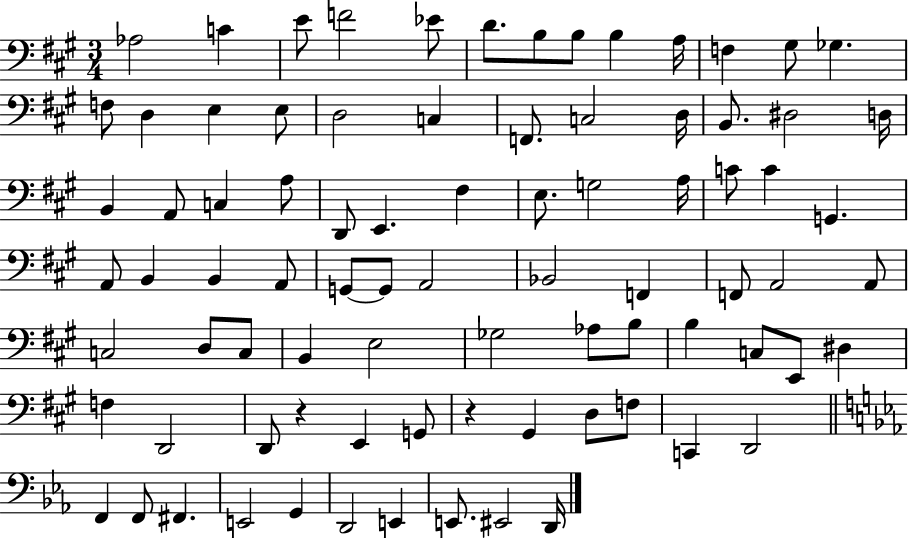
X:1
T:
M:3/4
L:1/8
K:A clef=bass
_A,4 =C2 | E =F4 _E | D3/2 B, B, B,2 A,/2 | =F,2 G, _G,3 |
=F, D,2 E,2 E, | D,4 =C,2 | =F,,3/2 =C,4 D,/2 | B,,3/2 ^D,4 =D,/2 |
B,,2 A,, =C,2 A, | D,, E,,3 F,2 | E,3/2 =G,4 A,/2 | =C =C2 =G,,3 |
A,, B,,2 B,,2 A,, | =G,,- =G,, A,,4 | _B,,4 =F,,2 | =F,, A,,4 A,, |
=C,4 D, =C, | B,,2 E,4 | _G,4 _A, B, | B,2 =C, E,, ^D,2 |
=F,2 D,,4 | D,, z2 E,,2 =G,, | z2 G,,2 D, =F, | =C,,2 D,,4 ||
K:Eb clef=bass
F,,2 F,, ^F,,3 | =E,,4 G,,2 | D,,4 =E,,2 | =E,,3/2 ^E,,4 D,,/2 |]